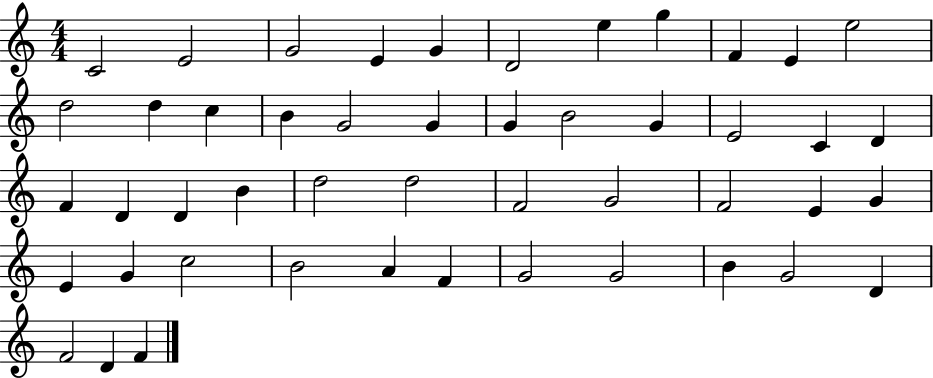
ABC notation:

X:1
T:
M:4/4
L:1/8
K:C
C4 E4 | G4 E2 G2 | D4 e2 g2 | F2 E2 e4 |
d4 d2 c2 | B2 G4 G2 | G2 B4 G2 | E4 C2 D2 |
F2 D2 D2 B2 | d4 d4 | F4 G4 | F4 E2 G2 |
E2 G2 c4 | B4 A2 F2 | G4 G4 | B2 G4 D2 |
F4 D2 F2 |]